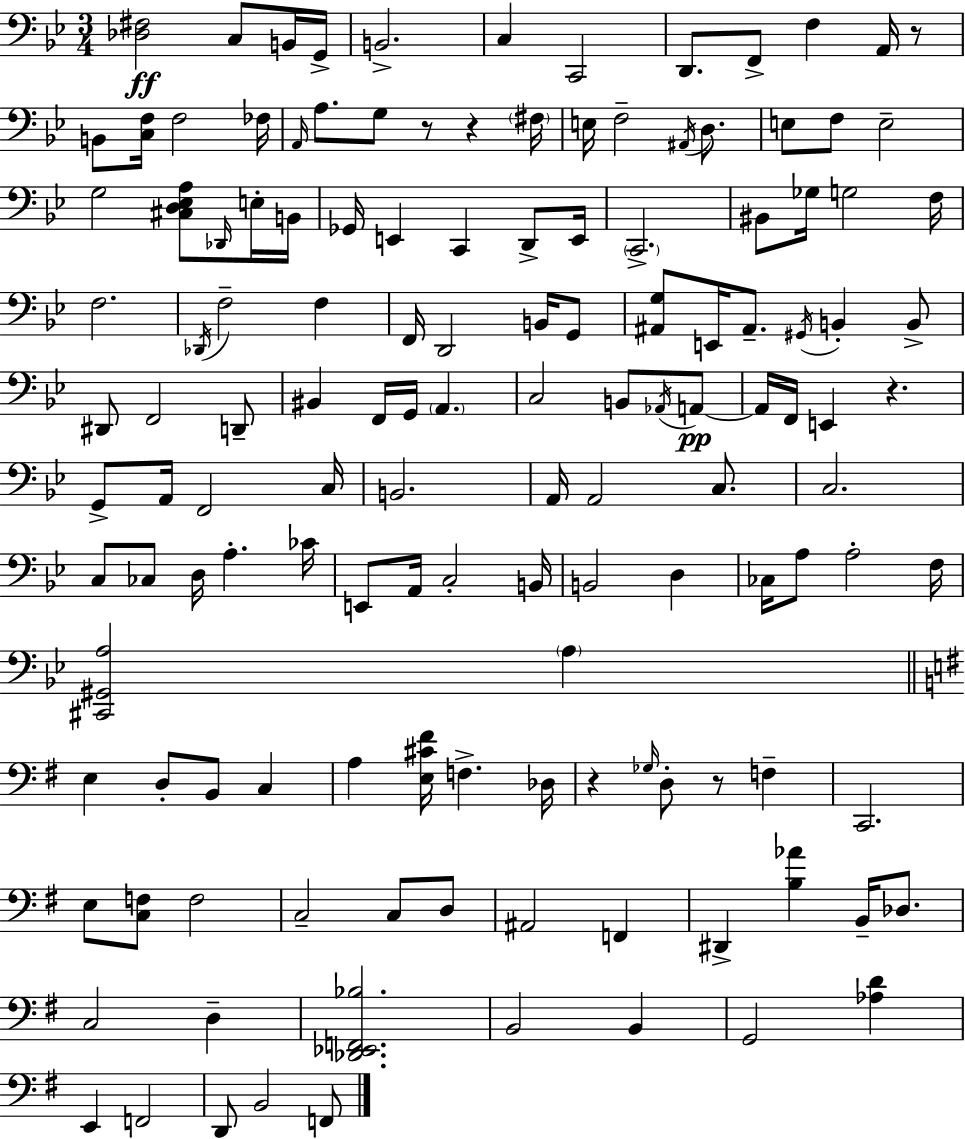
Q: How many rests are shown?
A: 6